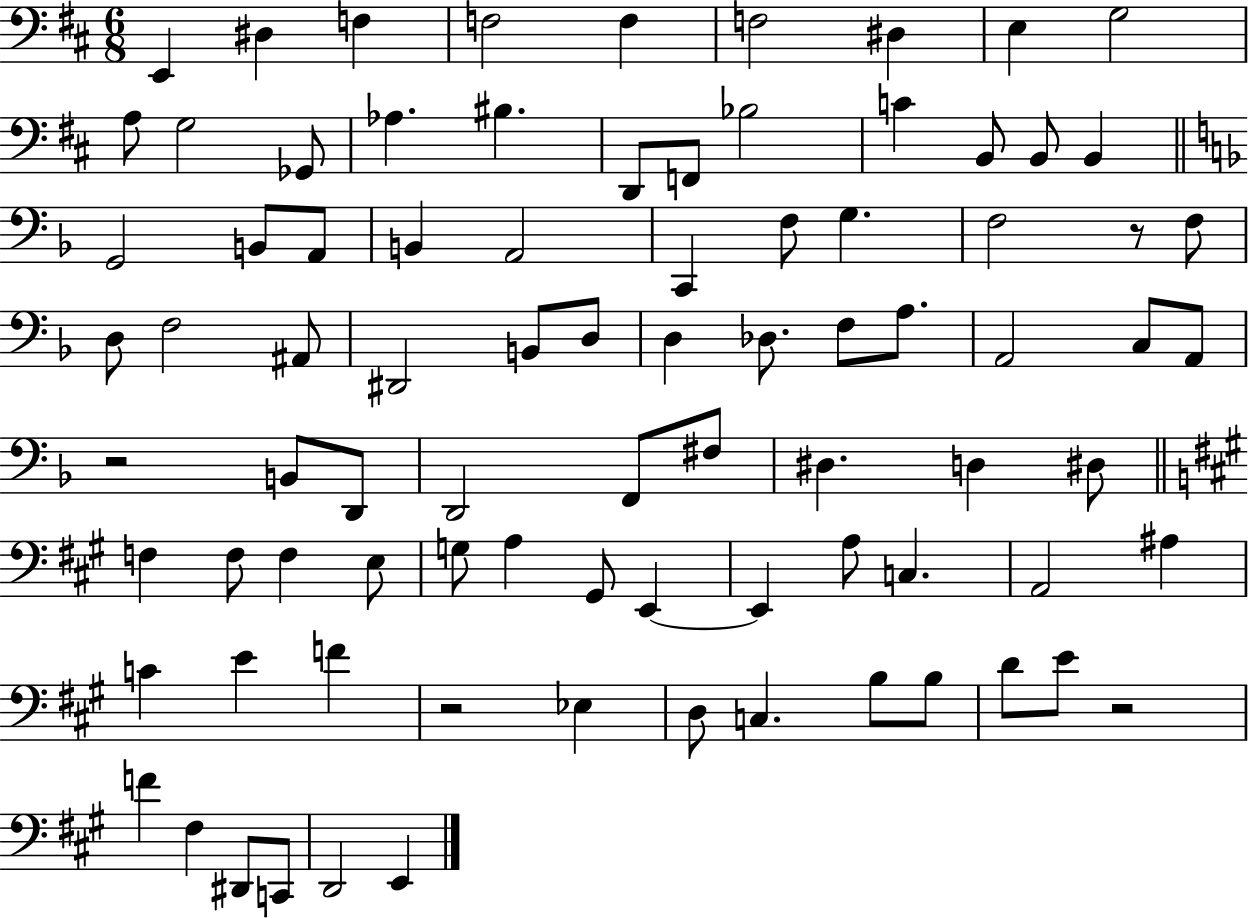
E2/q D#3/q F3/q F3/h F3/q F3/h D#3/q E3/q G3/h A3/e G3/h Gb2/e Ab3/q. B#3/q. D2/e F2/e Bb3/h C4/q B2/e B2/e B2/q G2/h B2/e A2/e B2/q A2/h C2/q F3/e G3/q. F3/h R/e F3/e D3/e F3/h A#2/e D#2/h B2/e D3/e D3/q Db3/e. F3/e A3/e. A2/h C3/e A2/e R/h B2/e D2/e D2/h F2/e F#3/e D#3/q. D3/q D#3/e F3/q F3/e F3/q E3/e G3/e A3/q G#2/e E2/q E2/q A3/e C3/q. A2/h A#3/q C4/q E4/q F4/q R/h Eb3/q D3/e C3/q. B3/e B3/e D4/e E4/e R/h F4/q F#3/q D#2/e C2/e D2/h E2/q